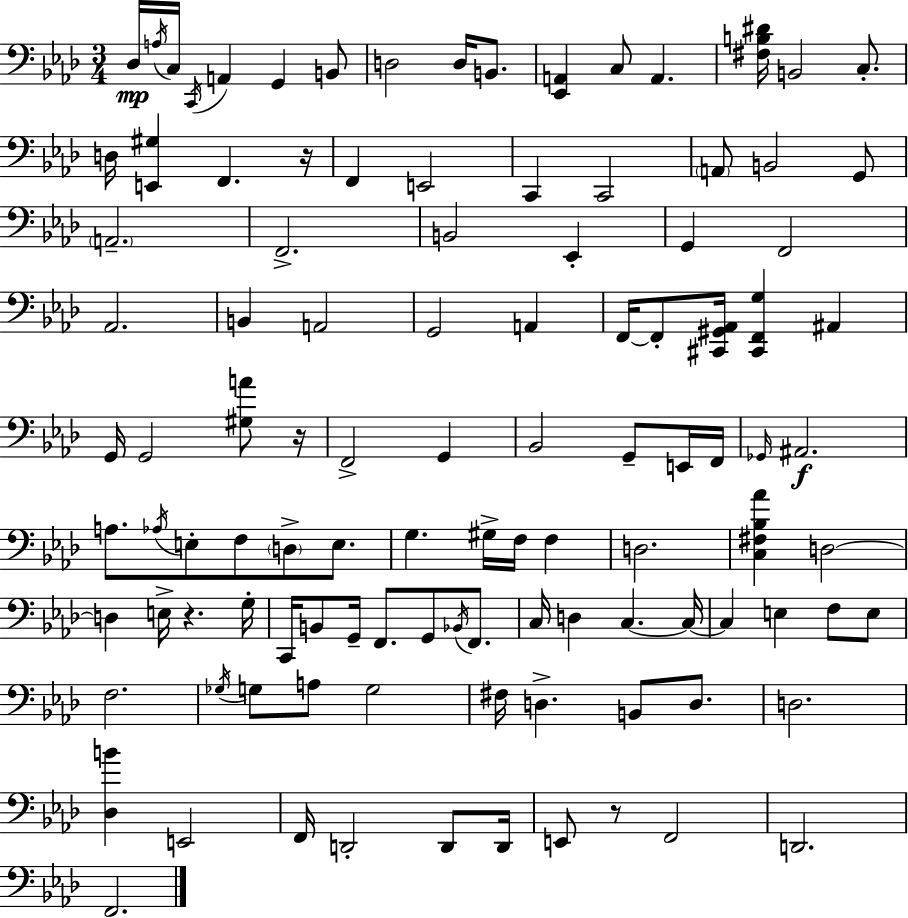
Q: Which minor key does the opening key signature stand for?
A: F minor